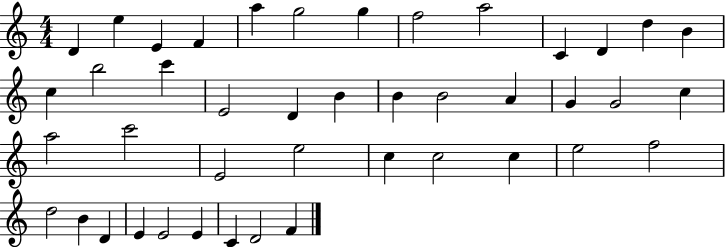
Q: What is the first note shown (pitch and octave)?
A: D4